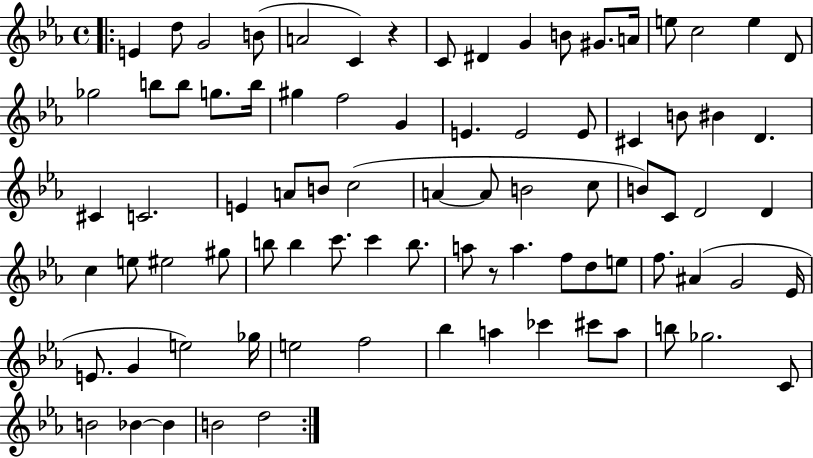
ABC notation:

X:1
T:
M:C
L:1/8
K:Eb
|: =E2 d G4 (=B | =A4 C2) z2 | C ^D2 G2 =B ^G3/2 =A/2 | =e c4 =e2 D |
_g4 =b =b =g3/2 =b/2 | ^g2 f4 =G2 | =E3 =E4 =E | ^C2 =B ^B2 D3 |
^C2 =C6 | =E2 =A =B (c4 | =A2- =A =B4 c | =B) C D4 D2 |
c2 =e ^e4 ^g | =b =b2 c'3/2 c'2 =b3/2 | =a z =a3 f d =e | f3/2 (^A2 G4 E/2 |
=E3/2 G2 =e4) _g/2 | =e4 f4 | b2 =a2 _c'2 ^c' =a | =b _g6 C |
=B4 _B2- _B2 | =B4 d4 :|